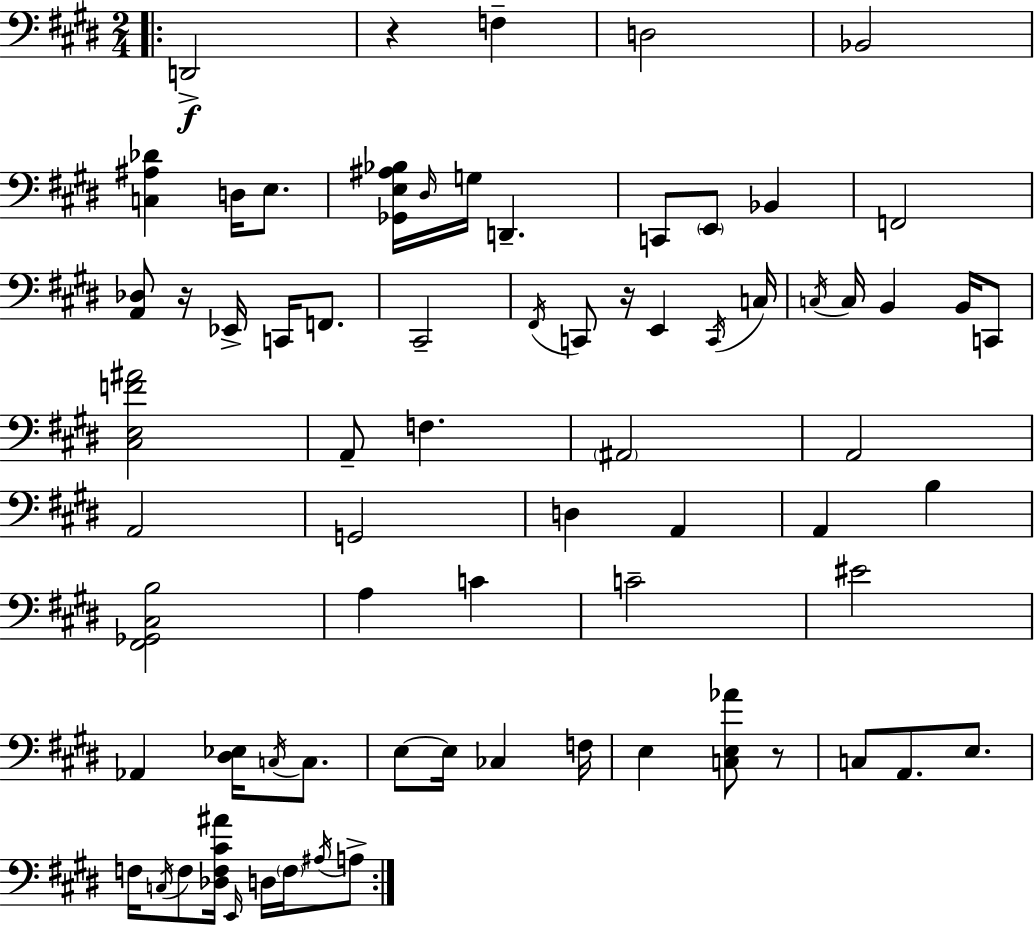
X:1
T:
M:2/4
L:1/8
K:E clef=bass
|: !f!!accent!=D,,4 | z2 !tenuto!=F,2 | =D,4 | _B,,4 |
[=C,^A,_D]2 =D,/2 E,3/2 | [_G,,E,^A,_B,]/2 {D,/2} =G,/2 !tenuto!=D,,3 | =C,, E,, _B,,2 | =F,,4 |
[A,,_D,] z/2 !accent!_E,,/2 =C,,/2 =F,,3/2 | !tenuto!C,,4 | {/F,,/2} =C,, z/2 E,,2 {/=C,,/2} =C,/2 | {/=C,/2} =C,/2 B,,2 B,,/2 =C,, |
[C,E,=F^A]4 | !tenuto!A,, =F,3 | ^A,,4 | A,,4 |
A,,4 | =G,,4 | =D,2 A,,2 | A,,2 B,2 |
[F,,_G,,C,B,]4 | A,2 =C2 | !tenuto!=C4 | ^E4 |
_A,,2 [D,_E,]/2 {/=C,/2} =C,3/2 | E,- E,/2 _C,2 =F,/2 | E,2 [=C,E,_A] z | =C, A,,3/2 E,3/2 |
=F,/2 {/=C,/2} =F, [_D,=F,^C^A]/2 {E,,/2} =D,/2 =F,/2 {/^A,/2} !accent!=A, :|